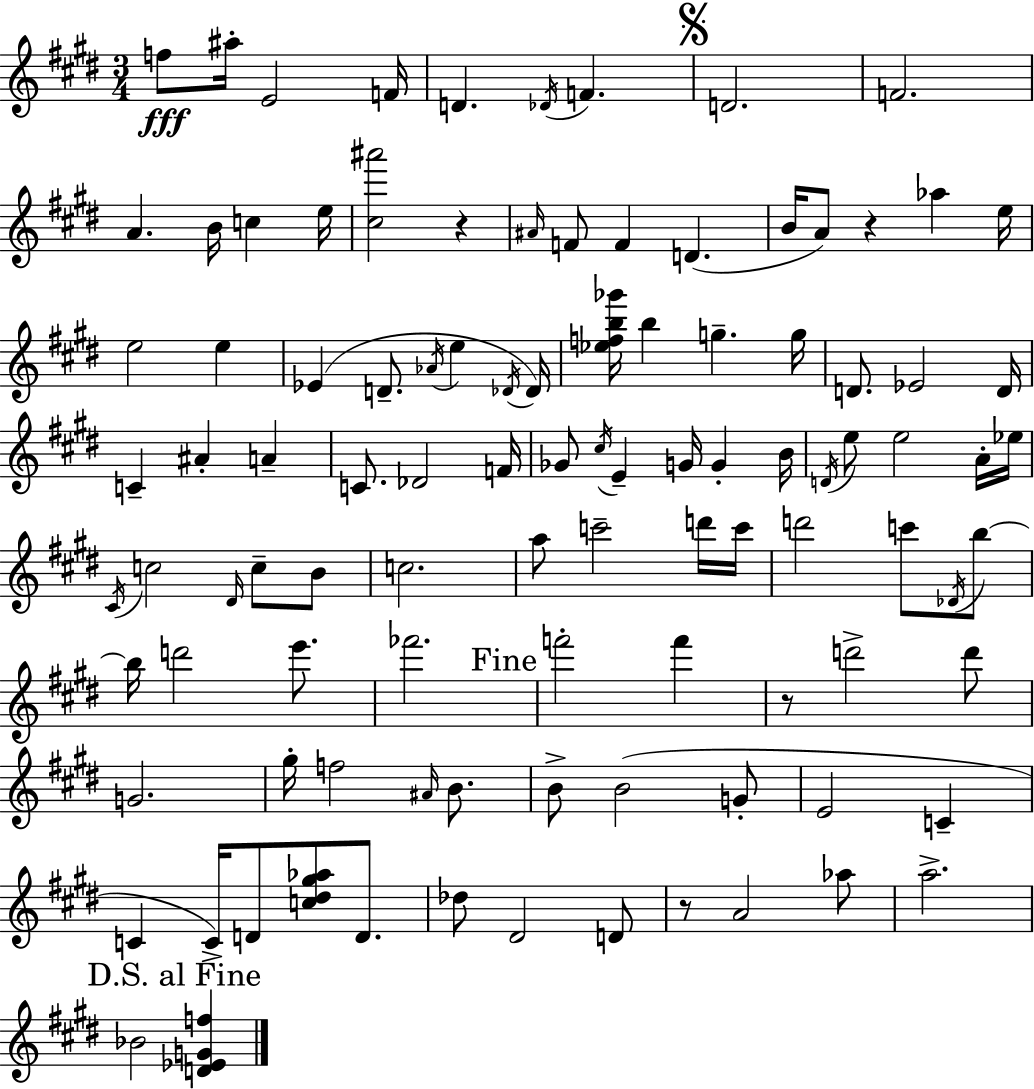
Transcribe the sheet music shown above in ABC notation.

X:1
T:
M:3/4
L:1/8
K:E
!fff!=f .^a/2 E4 =F/2 | =D3 {/_D/2} =F3 !segno!| =D6 | =F6 |
A3 B/2 =c2 e/2 | [c^a']4 z2 | {^A/2} =F =F2 (=D3 | B/2 A) z2 _a2 e/2 |
e4 e2 | (_E2 !tenuto!=D3/2 {/_A/2} =e2 {/_D/2} _D/2) | [_e=fb_g']/2 b2 !tenuto!=g3 =g/2 | =D3/2 _E4 =D/2 |
!tenuto!=C2 .^A2 !tenuto!=A2 | =C3/2 _D4 =F/2 | _G {/c/2} !tenuto!E2 =G/2 .=G2 B/2 | {/=D/2} e e4 .A/2 _e/2 |
{/C/2} =c4 {D/2} !tenuto!=c B | =c6 | a !tenuto!=c'4 =d'/2 =c'/2 | =d'4 =c' {/_D/2} b- |
b/2 =d'4 e'3/2 | _f'6 "^Fine"| .=f'4 =f'2 | z !accent!=d'4 =d' |
=G6 | .g/2 =f4 {^A/2} B3/2 | !accent!B (B4 .=G | E4 !tenuto!=C2 |
=C2 !accent!=C/2) =D [=c^dg_a] =D3/2 | _d ^D4 =D | z A4 _a | !accent!a6 |
_B4 [=D_E=G=f]2 "^D.S. al Fine"|]